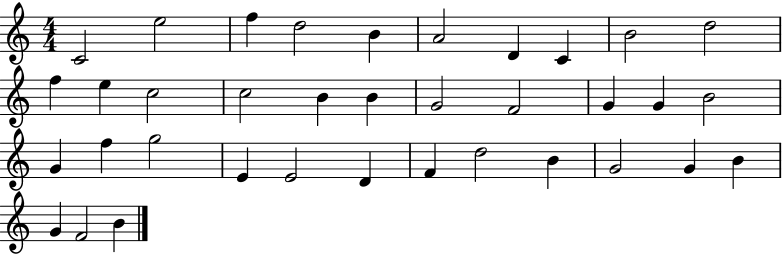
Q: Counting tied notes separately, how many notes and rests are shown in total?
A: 36